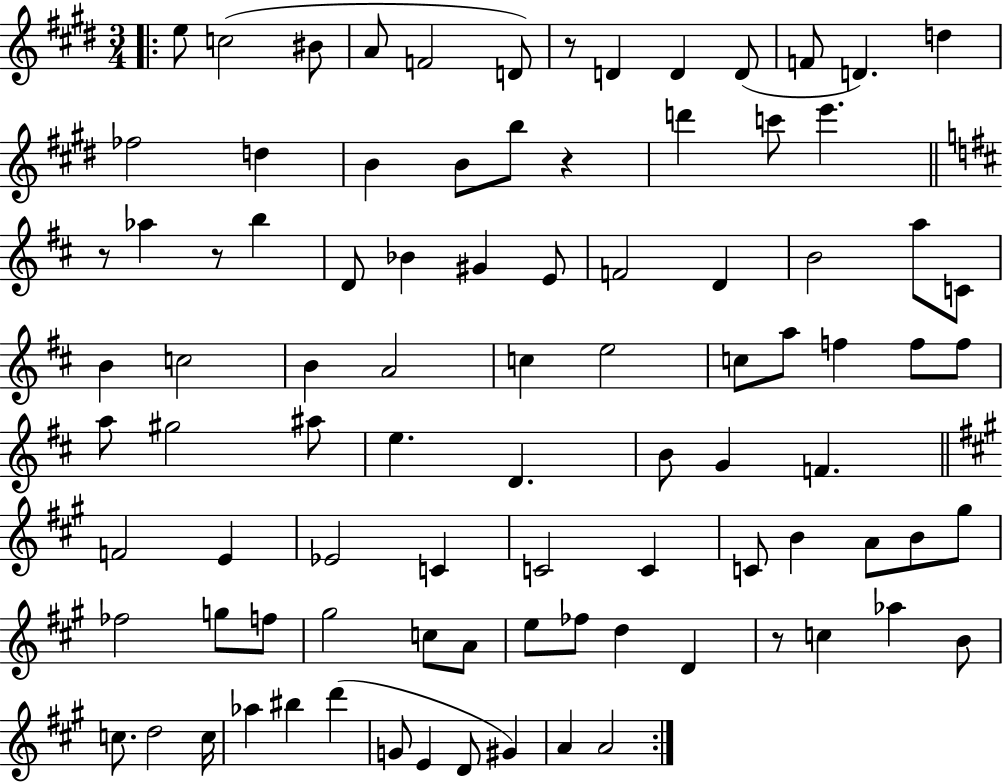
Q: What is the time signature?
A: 3/4